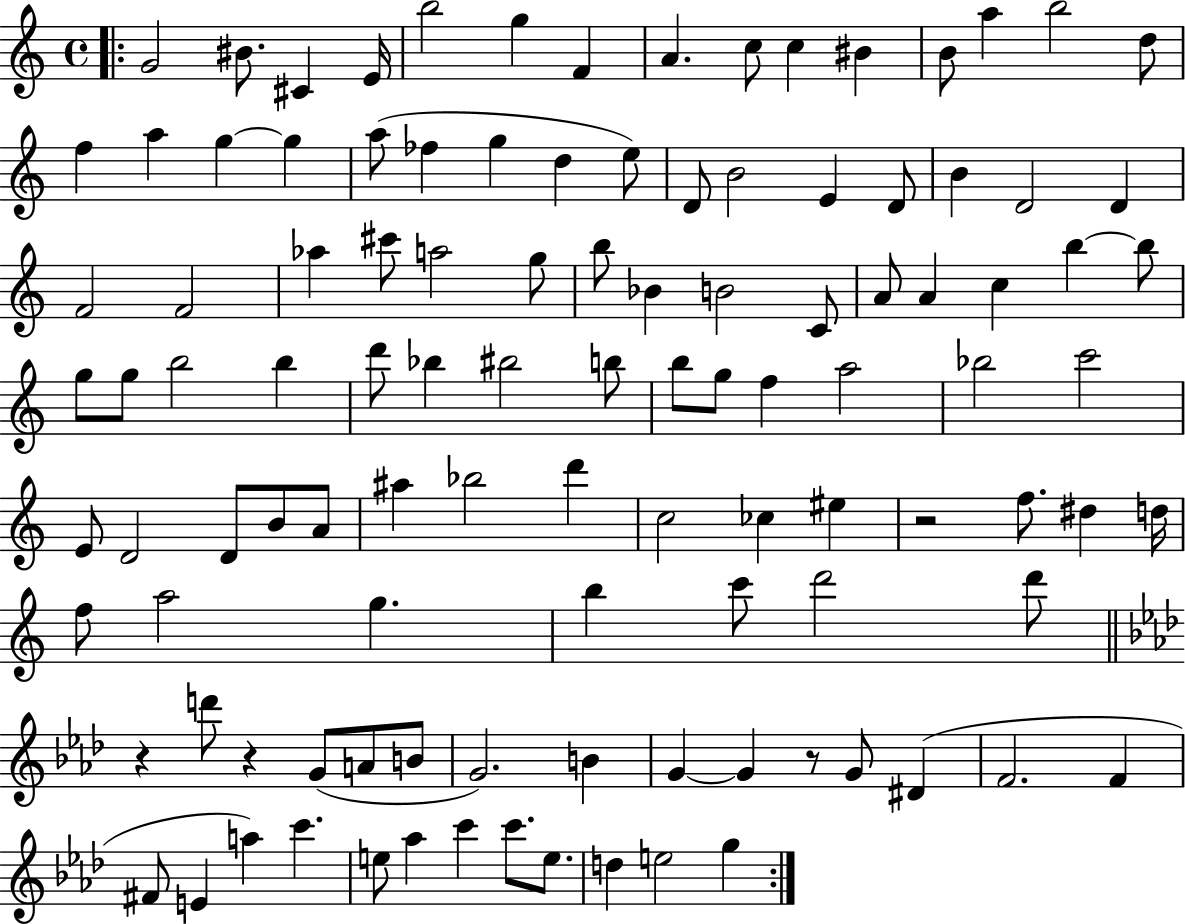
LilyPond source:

{
  \clef treble
  \time 4/4
  \defaultTimeSignature
  \key c \major
  \repeat volta 2 { \bar ".|:" g'2 bis'8. cis'4 e'16 | b''2 g''4 f'4 | a'4. c''8 c''4 bis'4 | b'8 a''4 b''2 d''8 | \break f''4 a''4 g''4~ g''4 | a''8( fes''4 g''4 d''4 e''8) | d'8 b'2 e'4 d'8 | b'4 d'2 d'4 | \break f'2 f'2 | aes''4 cis'''8 a''2 g''8 | b''8 bes'4 b'2 c'8 | a'8 a'4 c''4 b''4~ b''8 | \break g''8 g''8 b''2 b''4 | d'''8 bes''4 bis''2 b''8 | b''8 g''8 f''4 a''2 | bes''2 c'''2 | \break e'8 d'2 d'8 b'8 a'8 | ais''4 bes''2 d'''4 | c''2 ces''4 eis''4 | r2 f''8. dis''4 d''16 | \break f''8 a''2 g''4. | b''4 c'''8 d'''2 d'''8 | \bar "||" \break \key f \minor r4 d'''8 r4 g'8( a'8 b'8 | g'2.) b'4 | g'4~ g'4 r8 g'8 dis'4( | f'2. f'4 | \break fis'8 e'4 a''4) c'''4. | e''8 aes''4 c'''4 c'''8. e''8. | d''4 e''2 g''4 | }
}